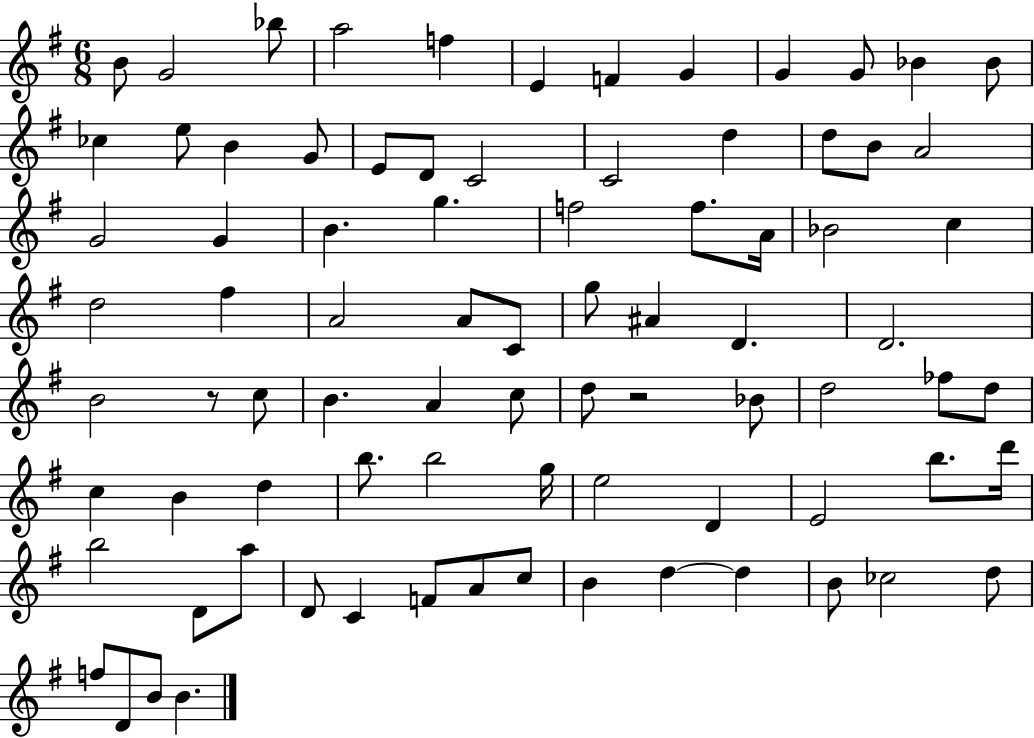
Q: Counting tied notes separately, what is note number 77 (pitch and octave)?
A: D5